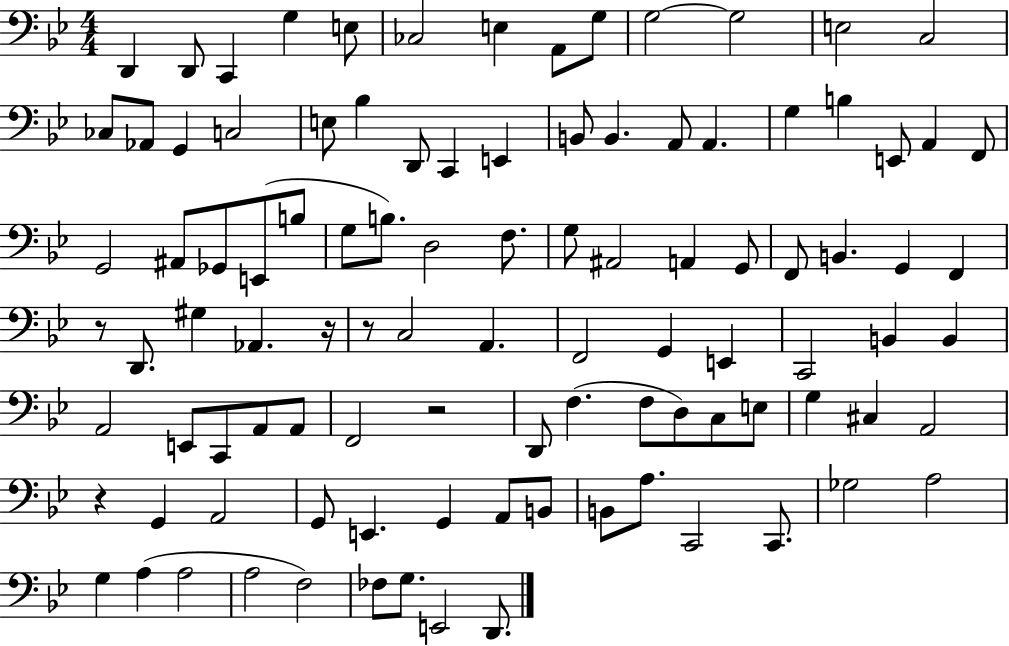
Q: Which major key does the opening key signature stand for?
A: Bb major